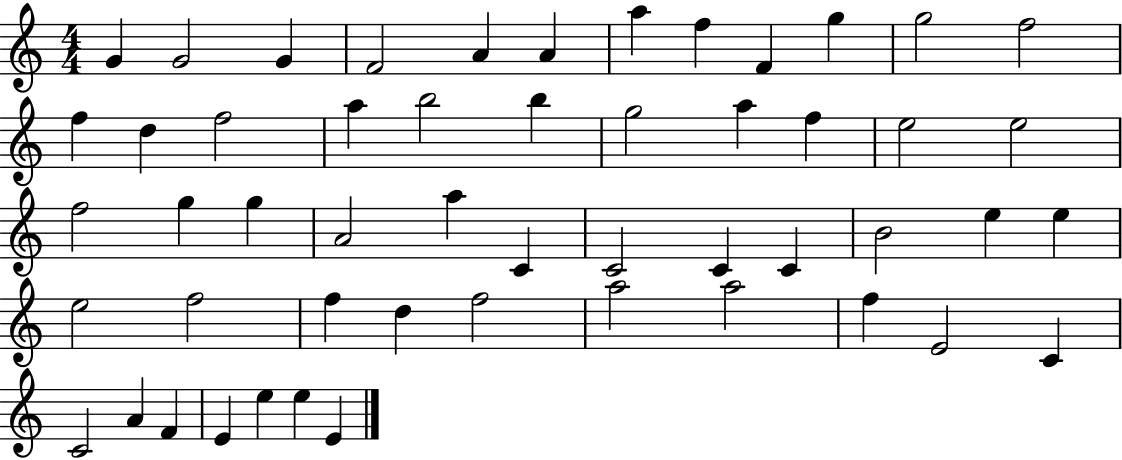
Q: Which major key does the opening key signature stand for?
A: C major